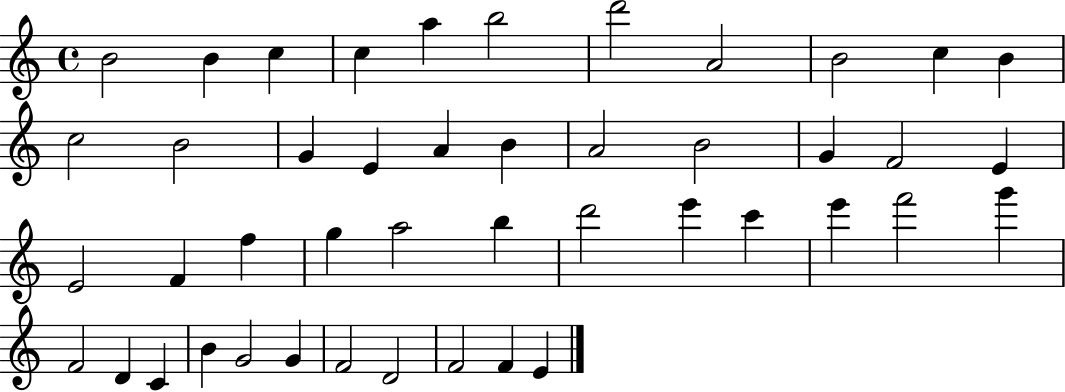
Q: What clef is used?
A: treble